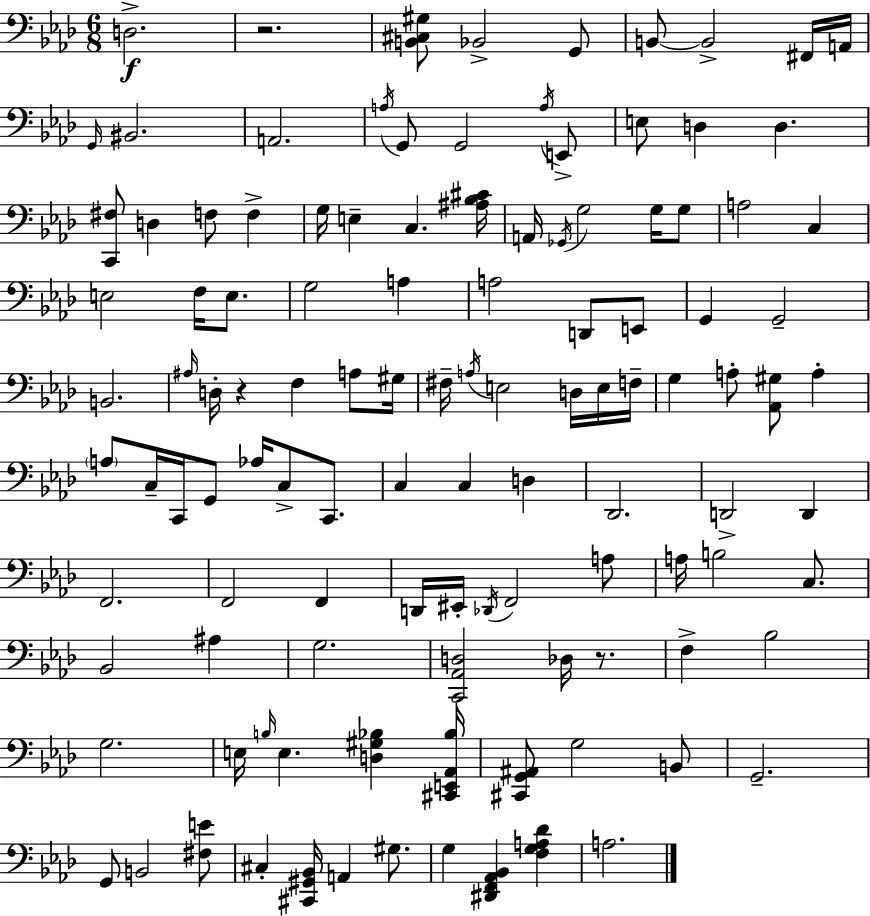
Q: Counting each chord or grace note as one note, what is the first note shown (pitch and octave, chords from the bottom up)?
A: D3